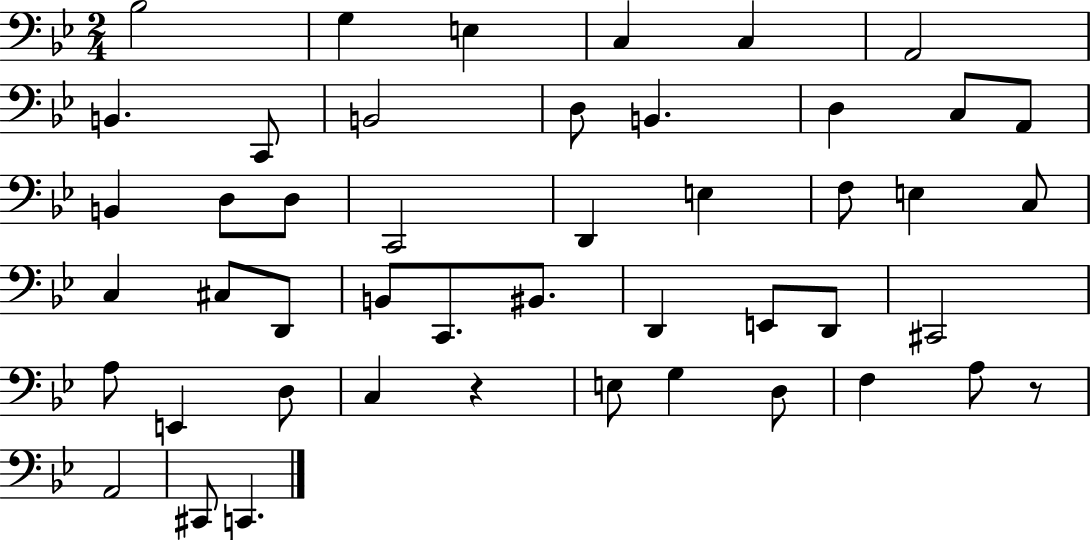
Bb3/h G3/q E3/q C3/q C3/q A2/h B2/q. C2/e B2/h D3/e B2/q. D3/q C3/e A2/e B2/q D3/e D3/e C2/h D2/q E3/q F3/e E3/q C3/e C3/q C#3/e D2/e B2/e C2/e. B#2/e. D2/q E2/e D2/e C#2/h A3/e E2/q D3/e C3/q R/q E3/e G3/q D3/e F3/q A3/e R/e A2/h C#2/e C2/q.